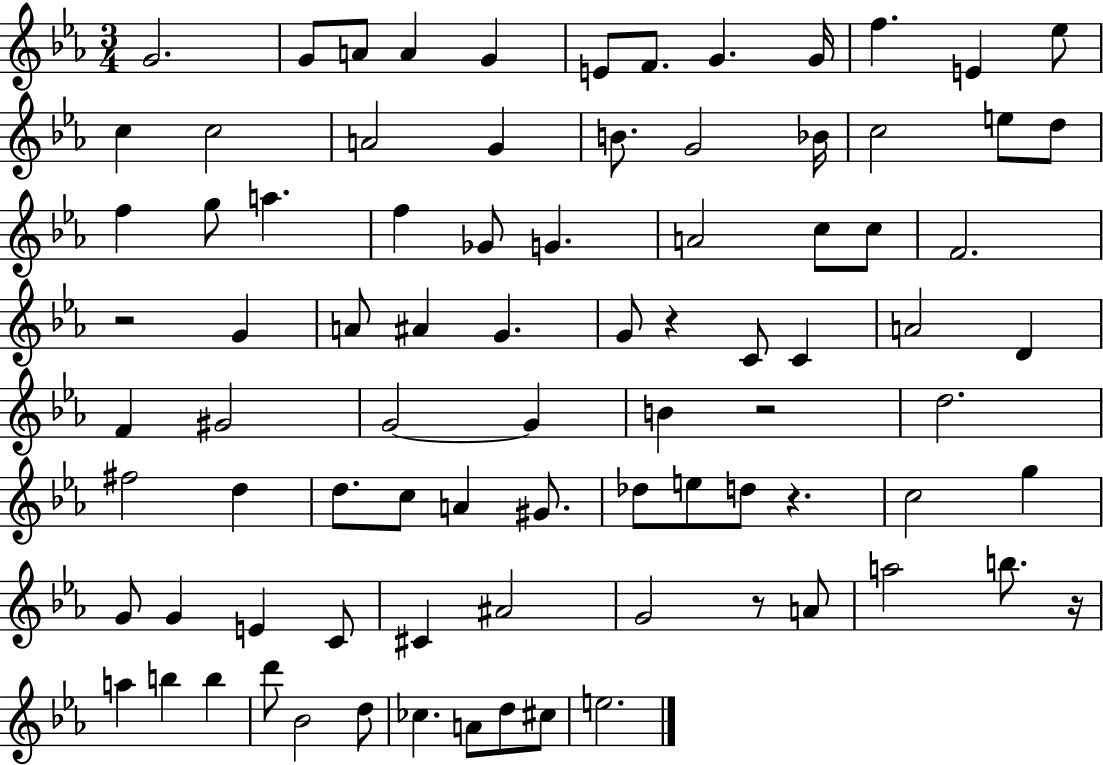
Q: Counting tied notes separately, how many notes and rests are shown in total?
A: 85